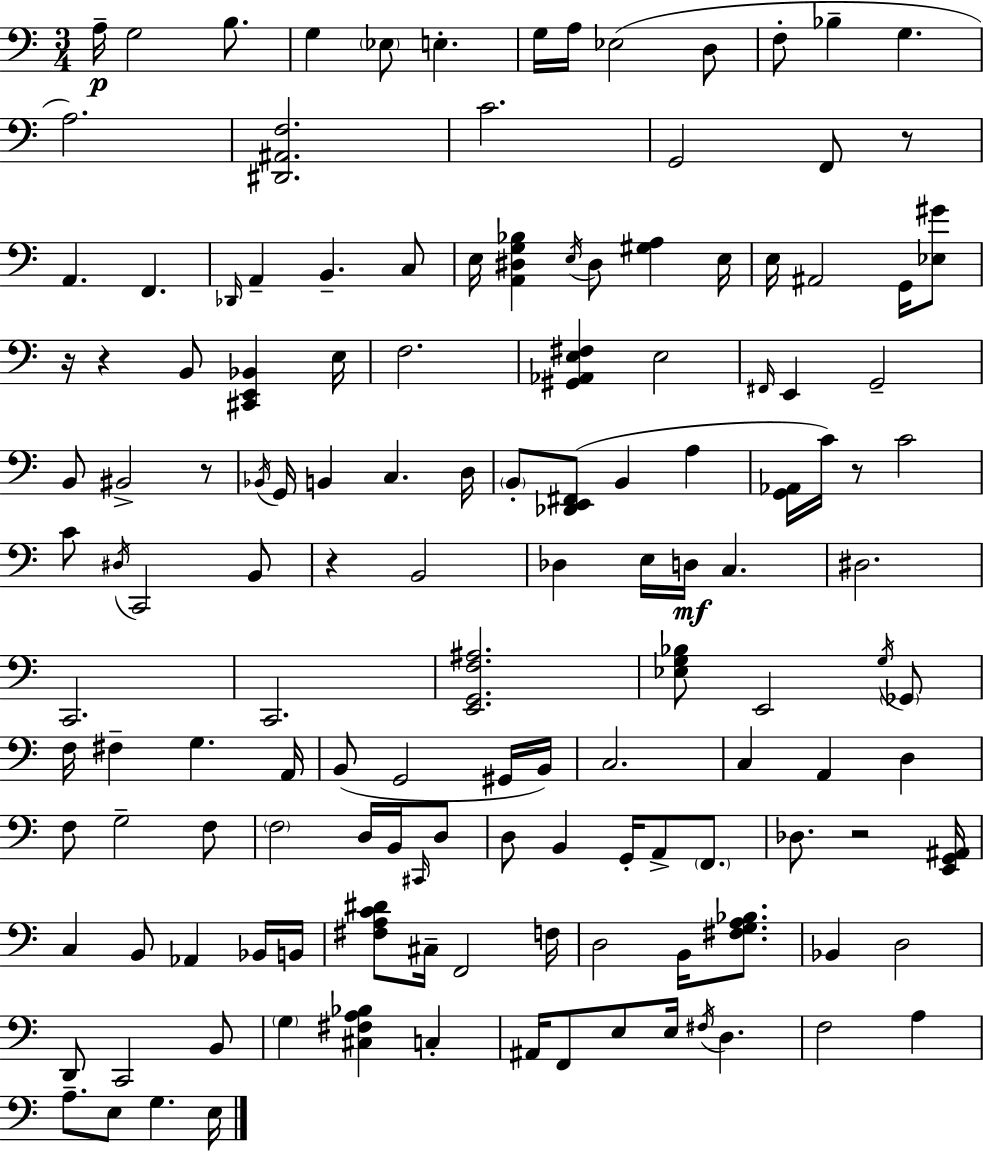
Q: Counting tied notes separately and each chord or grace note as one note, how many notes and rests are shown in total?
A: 140